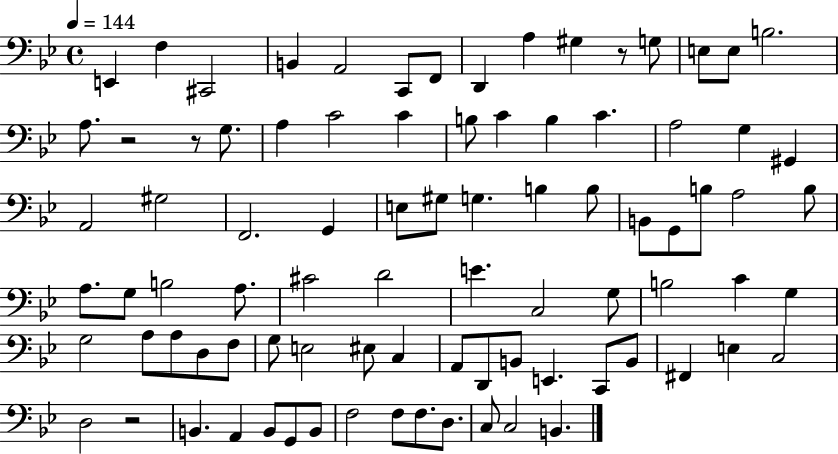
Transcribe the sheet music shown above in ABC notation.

X:1
T:
M:C
L:1/8
Q:1/4=144
K:Bb clef=bass
=E,,2 F,2 ^C,,4 | =B,,2 A,,4 C,, F,, | D,,2 A,2 ^G,2 z =G, | =E, =E, =B,6 |
A,3/2 z4 z G,3/2 | A,2 C4 C2 | =B, C2 =B,2 C3 | A,4 G,2 ^G,,2 |
A,,4 ^G,4 | F,,6 G,,2 | =E, ^G, =G,3 =B,2 =B, | =B,, G,, =B, A,4 =B, |
A,3/2 G, =B,4 A,3/2 | ^C4 D4 | =E3 C,4 G, | =B,4 C2 G,2 |
G,4 A, A, D, F, | G, =E,4 ^E, C,2 | A,, D,, =B,, =E,,3 C,, =B,, | ^F,,2 =E,2 C,4 |
D,4 z4 | =B,,3 A,,2 =B,, G,, =B,, | F,4 F, F,3/2 D,3/2 | C, C,4 =B,,3 |]